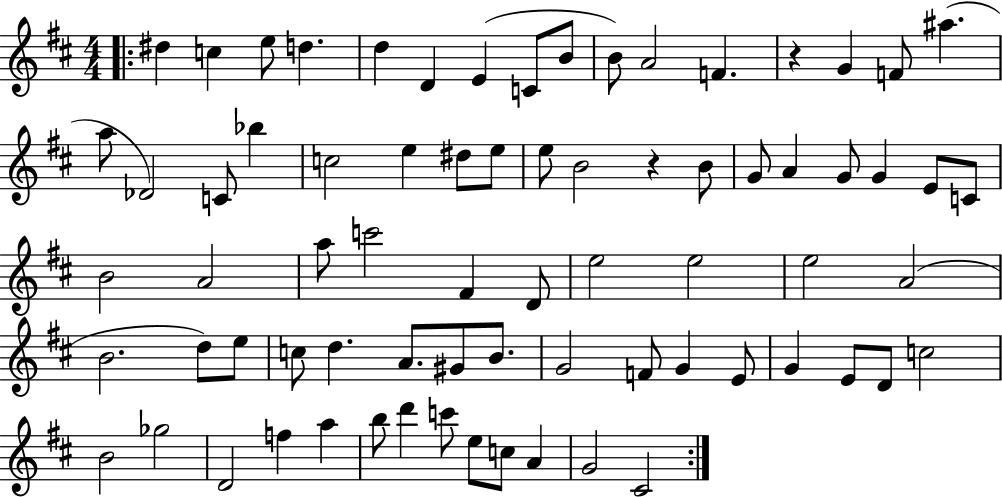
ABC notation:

X:1
T:
M:4/4
L:1/8
K:D
|: ^d2 =c2 e =d3 | d2 D2 (E2 =C B | B) A4 =F3 | z2 G2 =F (^a3 |
a _D4) =C _b2 | =c4 e2 ^d e | e B4 z2 B | G A2 G G2 E =C |
B4 A4 | a =c'4 F2 D | e4 e4 | e4 (A4 |
B6 d) e | =c d3 A3/2 ^G B3/2 | G4 =F G2 E | G2 E D =c4 |
B4 _g4 | D4 =f2 a2 | b d'2 =c' e =c A2 | G4 C4 :|